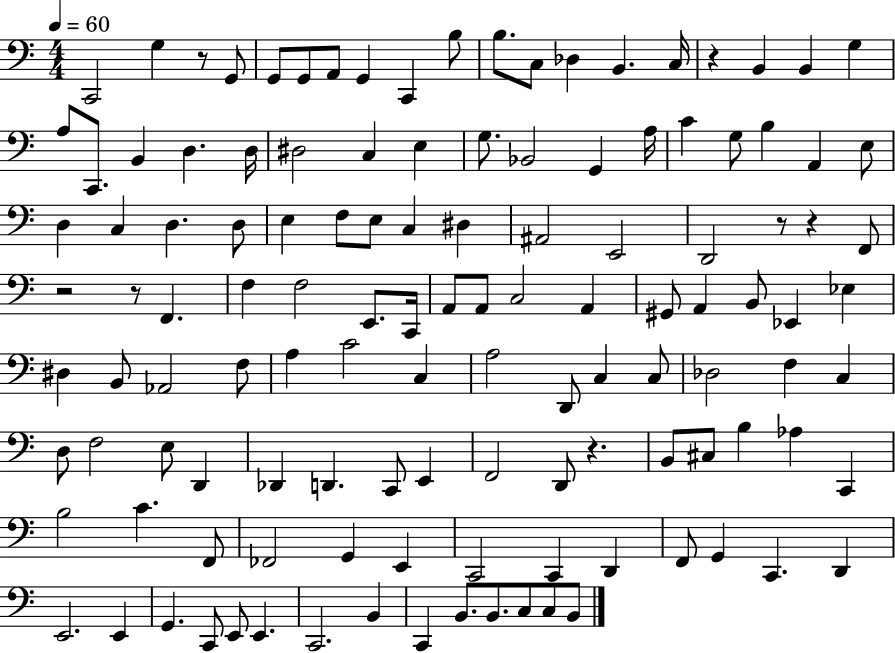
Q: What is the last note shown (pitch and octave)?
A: B2